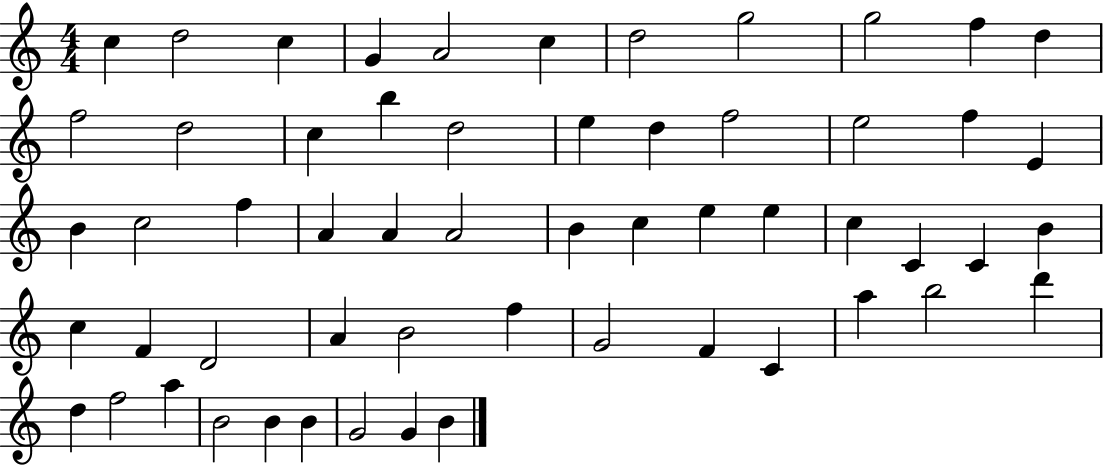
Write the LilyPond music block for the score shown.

{
  \clef treble
  \numericTimeSignature
  \time 4/4
  \key c \major
  c''4 d''2 c''4 | g'4 a'2 c''4 | d''2 g''2 | g''2 f''4 d''4 | \break f''2 d''2 | c''4 b''4 d''2 | e''4 d''4 f''2 | e''2 f''4 e'4 | \break b'4 c''2 f''4 | a'4 a'4 a'2 | b'4 c''4 e''4 e''4 | c''4 c'4 c'4 b'4 | \break c''4 f'4 d'2 | a'4 b'2 f''4 | g'2 f'4 c'4 | a''4 b''2 d'''4 | \break d''4 f''2 a''4 | b'2 b'4 b'4 | g'2 g'4 b'4 | \bar "|."
}